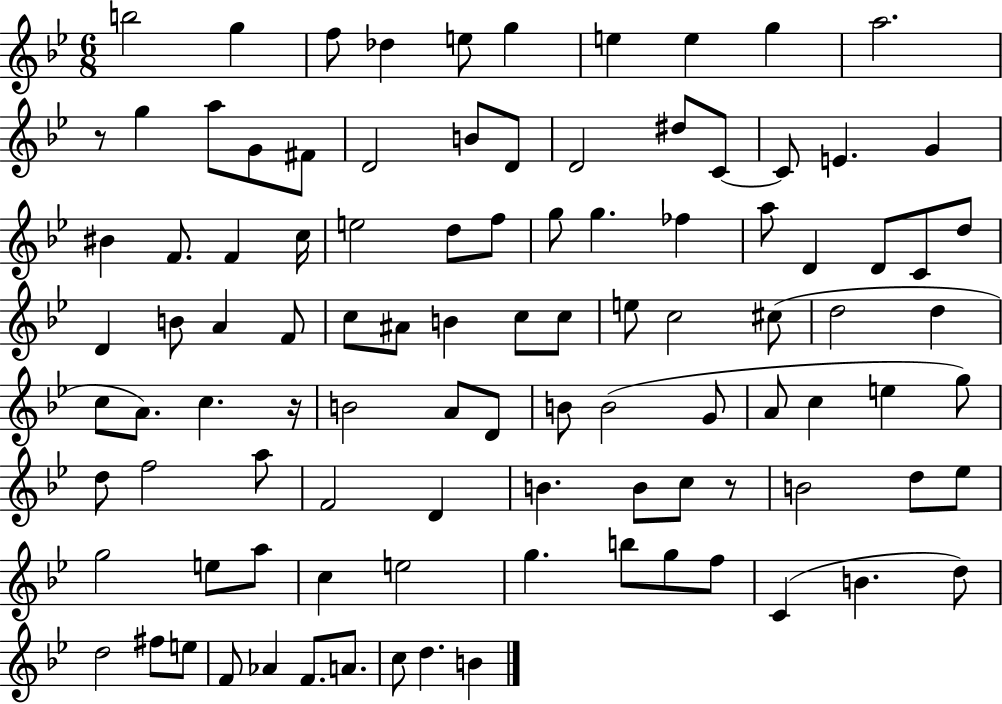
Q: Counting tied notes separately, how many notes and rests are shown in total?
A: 101